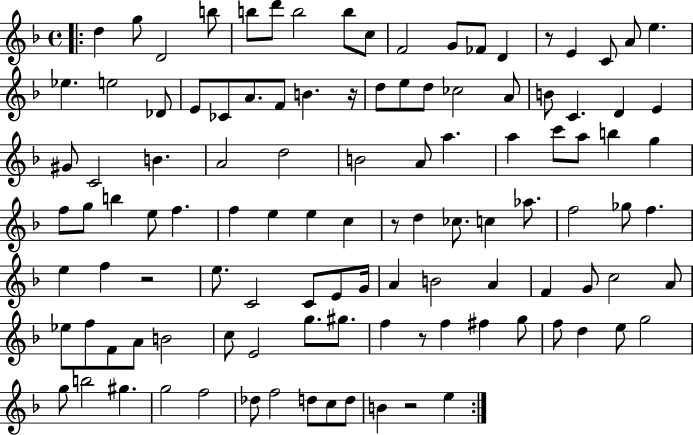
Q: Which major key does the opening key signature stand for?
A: F major